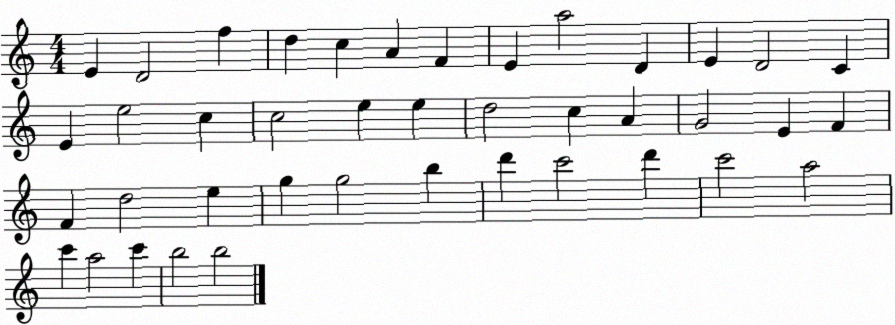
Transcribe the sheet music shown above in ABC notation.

X:1
T:
M:4/4
L:1/8
K:C
E2 D4 f2 | d2 c2 A2 F2 | E2 a4 D2 | E2 D4 C2 |
E2 e4 c2 | c4 e2 e2 | d4 c2 A2 | G4 E2 F2 |
F2 d4 e2 | g2 g4 b2 | d'2 c'4 d'2 | c'4 a4 |
c'2 a4 c'2 | b4 b4 |]